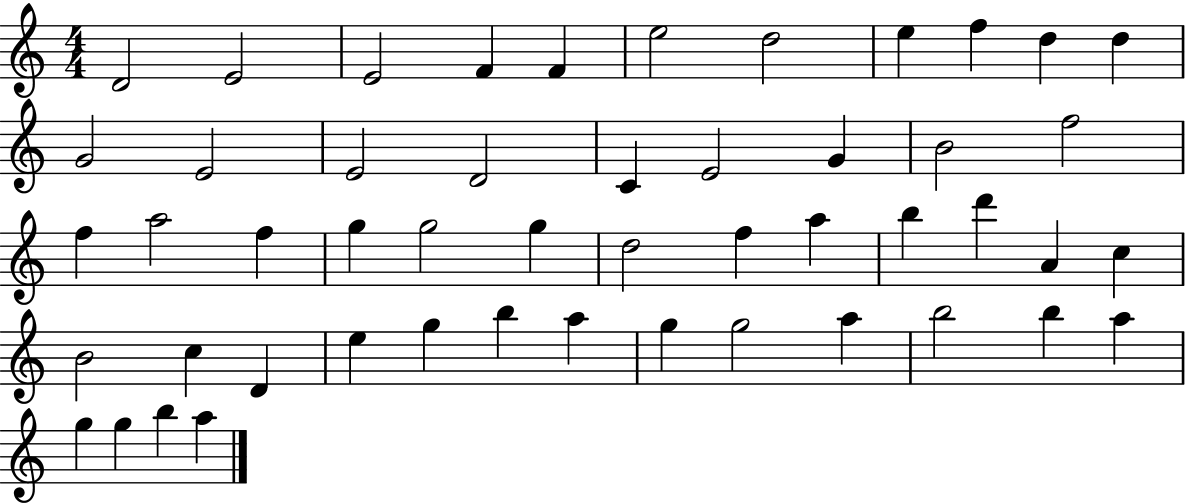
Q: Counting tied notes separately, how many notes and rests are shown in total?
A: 50